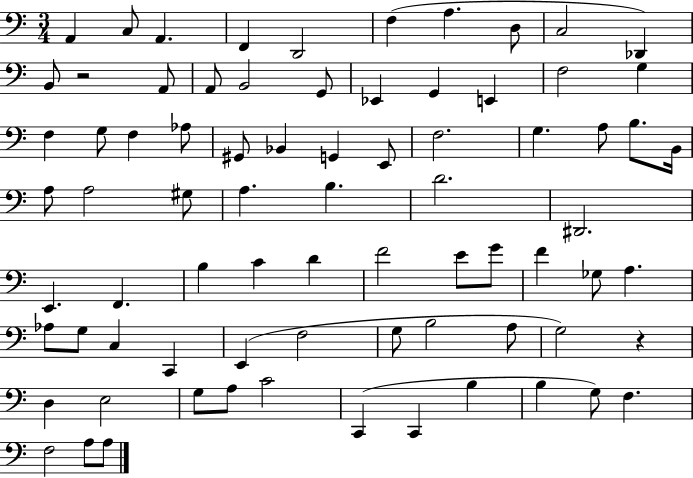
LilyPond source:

{
  \clef bass
  \numericTimeSignature
  \time 3/4
  \key c \major
  a,4 c8 a,4. | f,4 d,2 | f4( a4. d8 | c2 des,4) | \break b,8 r2 a,8 | a,8 b,2 g,8 | ees,4 g,4 e,4 | f2 g4 | \break f4 g8 f4 aes8 | gis,8 bes,4 g,4 e,8 | f2. | g4. a8 b8. b,16 | \break a8 a2 gis8 | a4. b4. | d'2. | dis,2. | \break e,4. f,4. | b4 c'4 d'4 | f'2 e'8 g'8 | f'4 ges8 a4. | \break aes8 g8 c4 c,4 | e,4( f2 | g8 b2 a8 | g2) r4 | \break d4 e2 | g8 a8 c'2 | c,4( c,4 b4 | b4 g8) f4. | \break f2 a8 a8 | \bar "|."
}